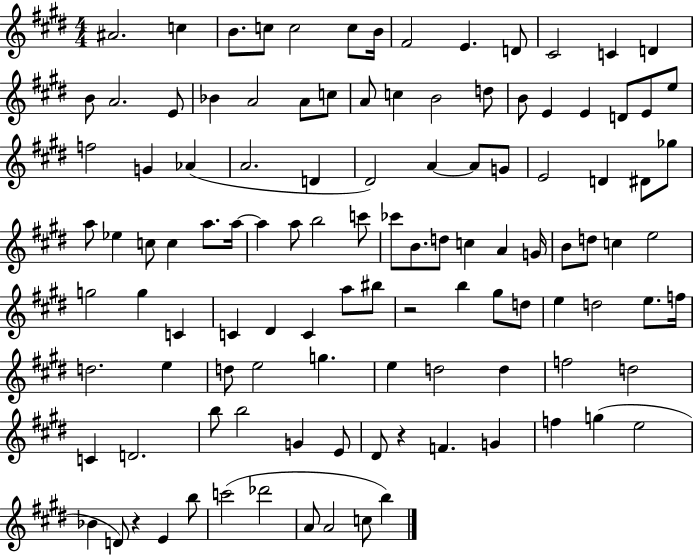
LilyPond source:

{
  \clef treble
  \numericTimeSignature
  \time 4/4
  \key e \major
  ais'2. c''4 | b'8. c''8 c''2 c''8 b'16 | fis'2 e'4. d'8 | cis'2 c'4 d'4 | \break b'8 a'2. e'8 | bes'4 a'2 a'8 c''8 | a'8 c''4 b'2 d''8 | b'8 e'4 e'4 d'8 e'8 e''8 | \break f''2 g'4 aes'4( | a'2. d'4 | dis'2) a'4~ a'8 g'8 | e'2 d'4 dis'8 ges''8 | \break a''8 ees''4 c''8 c''4 a''8. a''16~ | a''4 a''8 b''2 c'''8 | ces'''8 b'8. d''8 c''4 a'4 g'16 | b'8 d''8 c''4 e''2 | \break g''2 g''4 c'4 | c'4 dis'4 c'4 a''8 bis''8 | r2 b''4 gis''8 d''8 | e''4 d''2 e''8. f''16 | \break d''2. e''4 | d''8 e''2 g''4. | e''4 d''2 d''4 | f''2 d''2 | \break c'4 d'2. | b''8 b''2 g'4 e'8 | dis'8 r4 f'4. g'4 | f''4 g''4( e''2 | \break bes'4 d'8) r4 e'4 b''8 | c'''2( des'''2 | a'8 a'2 c''8 b''4) | \bar "|."
}